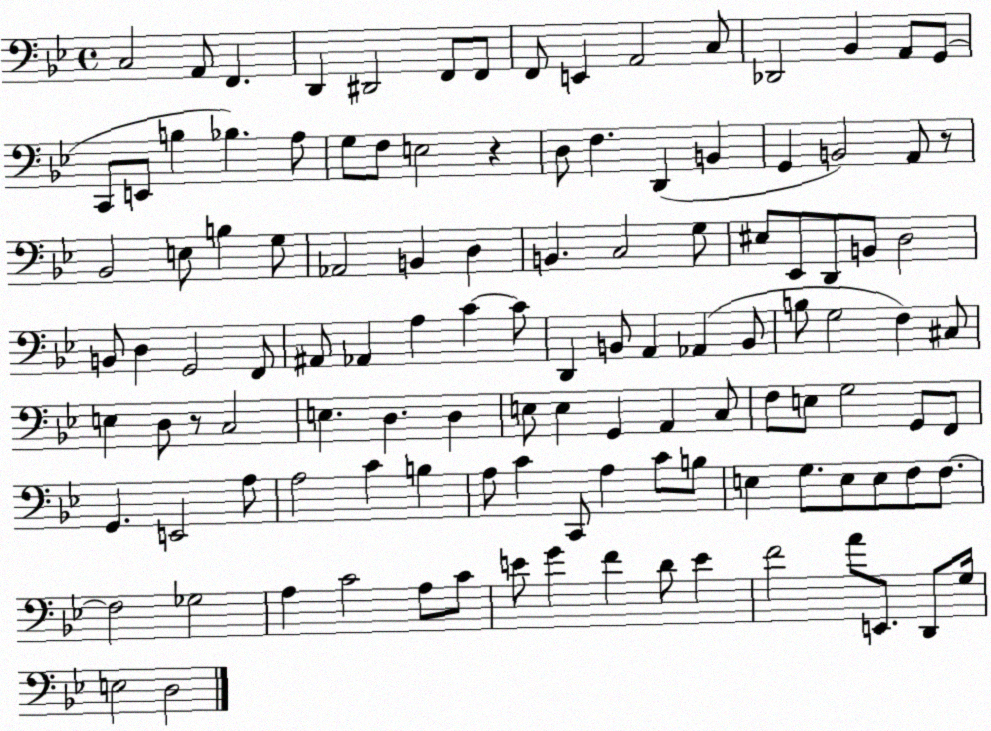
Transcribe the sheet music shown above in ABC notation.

X:1
T:
M:C
L:1/8
K:Bb clef=bass
C,4 A,, F,,3 | D,,2 ^D,,4 F,, F,, | F,, =E,,2 A,,4 C, | _D,,4 B,,2 A,, (G,, |
C,, =E,, =B,2 _B,3) A, | G, F, =E,4 z2 | D, F,3 (D,,2 =B,,2 | G,,2 =B,,4) A,, z |
B,,4 =E, =B,2 G, | _A,,4 =B,,2 D,2 | =B,,3 C,4 G, | ^E, _E,, D,, =B,, D,4 |
=B,, D,2 G,,4 F,, | ^A,, _A,,2 =A,2 C2- C | D,,2 =B,, A,,2 (_A,,2 =B,, | =B, G,4 F,2) ^C, |
=E,2 D, z C,4 | =E,3 D,3 D,2 | =E, =E,2 G,,2 A,,2 C, | F, =E, G,4 G,, F,, |
G,,3 =E,,4 A, | A,4 C2 =B,2 | A, C2 C,, A,2 C =B, | =E,2 G,3/2 =E, =E, F, F,3/2- |
F,4 _G,4 | A,2 C4 A, C | =E G2 F2 D =E2 | F4 A =E,,3/2 D,, G,/2 |
=E,4 D,4 |]